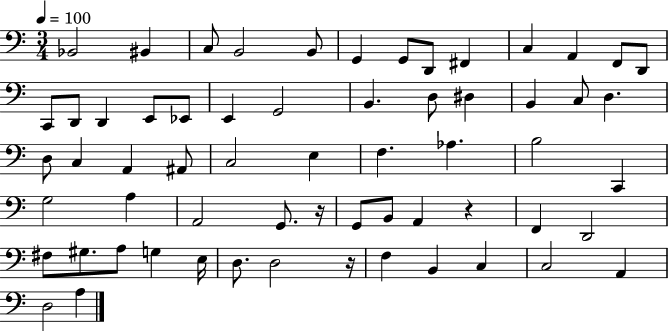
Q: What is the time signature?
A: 3/4